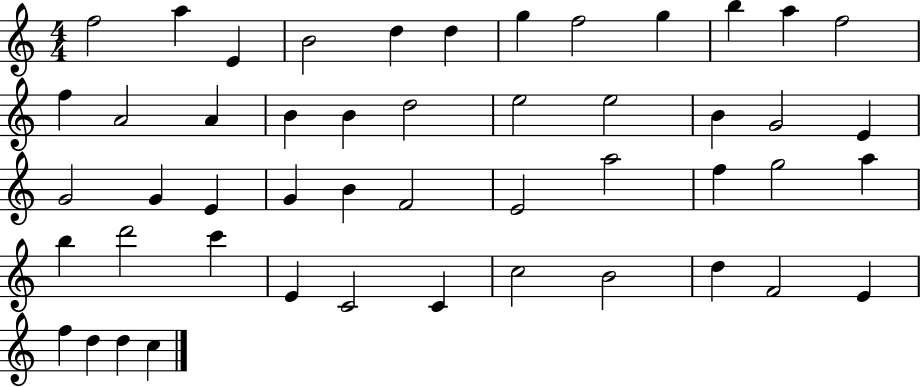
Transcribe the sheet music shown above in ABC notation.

X:1
T:
M:4/4
L:1/8
K:C
f4 a2 E2 | B4 d2 d2 | g2 f4 g2 | b2 a2 f4 |
f2 A4 A2 | B2 B2 d4 | e4 e4 | B2 G4 E2 |
G4 G2 E2 | G2 B2 F4 | E4 a4 | f2 g4 a2 |
b2 d'4 c'2 | E2 C4 C2 | c4 B4 | d2 F4 E2 |
f2 d2 d2 c2 |]